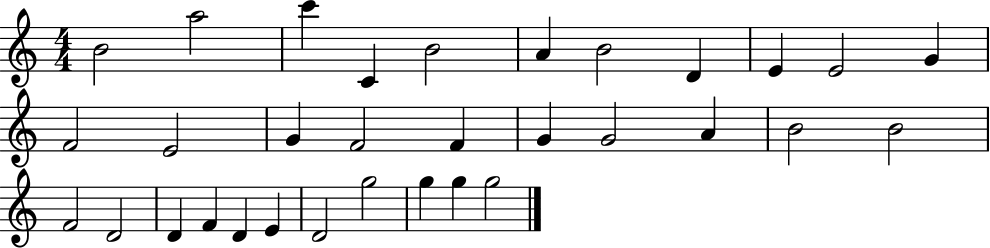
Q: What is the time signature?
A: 4/4